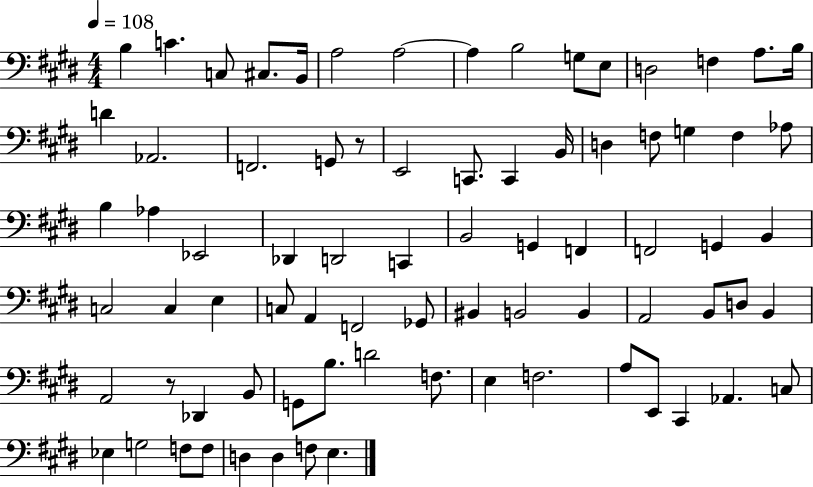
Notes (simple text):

B3/q C4/q. C3/e C#3/e. B2/s A3/h A3/h A3/q B3/h G3/e E3/e D3/h F3/q A3/e. B3/s D4/q Ab2/h. F2/h. G2/e R/e E2/h C2/e. C2/q B2/s D3/q F3/e G3/q F3/q Ab3/e B3/q Ab3/q Eb2/h Db2/q D2/h C2/q B2/h G2/q F2/q F2/h G2/q B2/q C3/h C3/q E3/q C3/e A2/q F2/h Gb2/e B#2/q B2/h B2/q A2/h B2/e D3/e B2/q A2/h R/e Db2/q B2/e G2/e B3/e. D4/h F3/e. E3/q F3/h. A3/e E2/e C#2/q Ab2/q. C3/e Eb3/q G3/h F3/e F3/e D3/q D3/q F3/e E3/q.